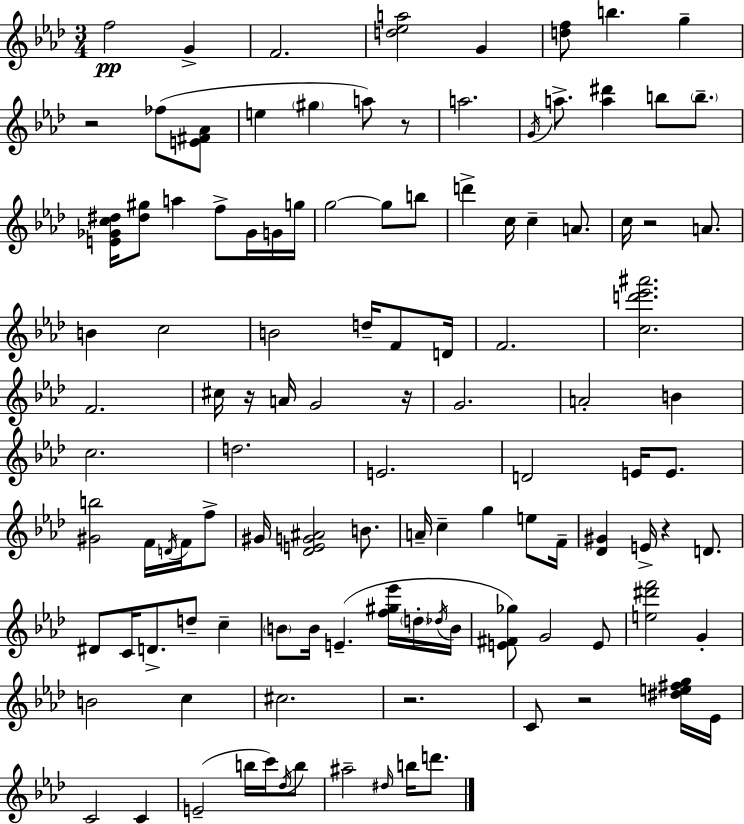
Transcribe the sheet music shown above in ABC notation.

X:1
T:
M:3/4
L:1/8
K:Ab
!pp!f4 !accent!G2 | F6 | [=de=a]4 G2 | [=df] =b3 !tenuto!g2 |
z4 (_f [=E^FA] | =e2 ^g2 =a) z | =a6 | {/G/2} !accent!=a3/2 [=a^d']2 =b !tenuto!=b3/2 |
[=E_Gc^d]/2 [^d^g] =a2 !accent!f _G/2 =G/2 =g/2 | g4- g =b | !accent!=d'2 c/2 !tenuto!c2 =A3/2 | c/2 z4 =A3/2 |
=B2 c4 | =B4 !tenuto!=d/2 F =D/2 | F6 | [c=d'e'^a']6 |
F6 | ^c/2 z/2 =A/2 G4 z/2 | G6 | .=A4 =B2 |
c6 | =d6 | =E6 | =D4 =E/2 =E3/2 |
[^G=b]4 F/2 {/=D/2} F/2 !accent!f | ^G/2 [D=E=G^A]4 =B3/2 | !tenuto!=A/2 !tenuto!c2 g2 =e !tenuto!F/2 | [D^G]2 !accent!=E/2 z2 =D3/2 |
^D C/2 !accent!=D3/2 !tenuto!=d !tenuto!c2 | =B =B/2 (!tenuto!=E3 [f^g_e']/2 .=d/2 {/_d/2} =B/2 | [=E^F_g]) =G4 =E | [=e^d'f']4 .G2 |
=B4 c2 | ^c6 | z6 | C z4 [^d=e^fg]/2 _E/2 |
C4 C2 | (!tenuto!=E4 =b/2 c'/2) {/d/2} =b | !tenuto!^a4 {^d/2} =b/2 =d'3/2 |]